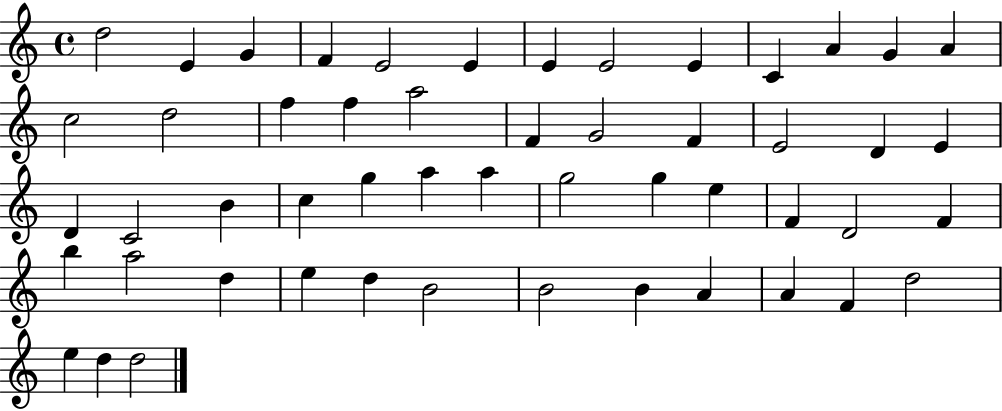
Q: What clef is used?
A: treble